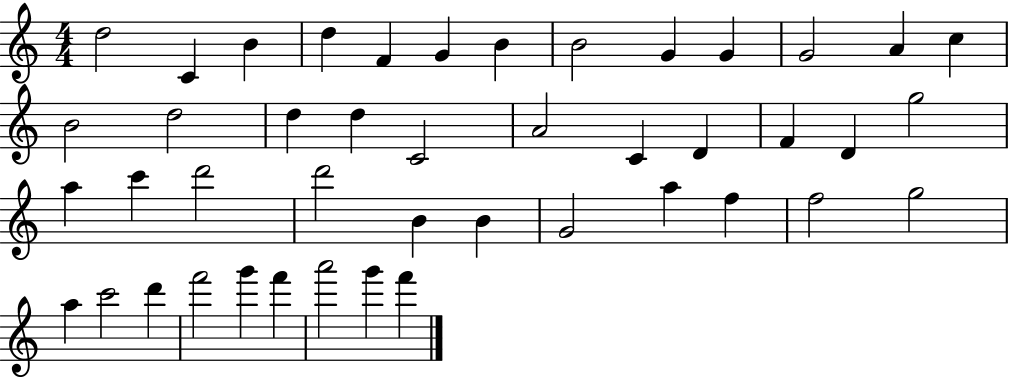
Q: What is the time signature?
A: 4/4